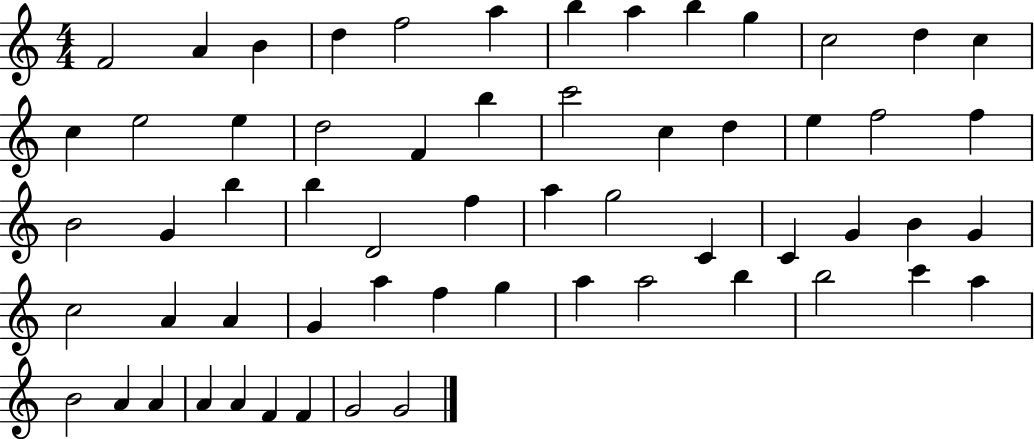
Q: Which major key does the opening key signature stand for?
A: C major